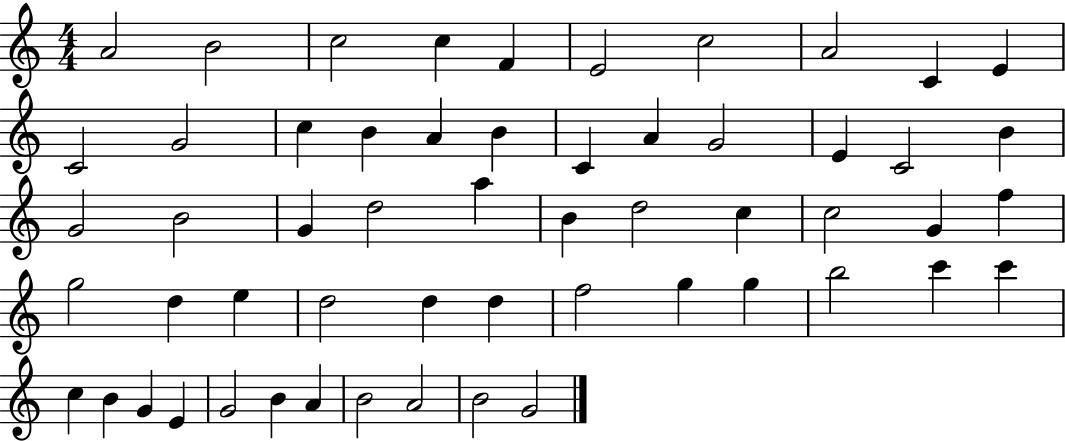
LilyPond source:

{
  \clef treble
  \numericTimeSignature
  \time 4/4
  \key c \major
  a'2 b'2 | c''2 c''4 f'4 | e'2 c''2 | a'2 c'4 e'4 | \break c'2 g'2 | c''4 b'4 a'4 b'4 | c'4 a'4 g'2 | e'4 c'2 b'4 | \break g'2 b'2 | g'4 d''2 a''4 | b'4 d''2 c''4 | c''2 g'4 f''4 | \break g''2 d''4 e''4 | d''2 d''4 d''4 | f''2 g''4 g''4 | b''2 c'''4 c'''4 | \break c''4 b'4 g'4 e'4 | g'2 b'4 a'4 | b'2 a'2 | b'2 g'2 | \break \bar "|."
}